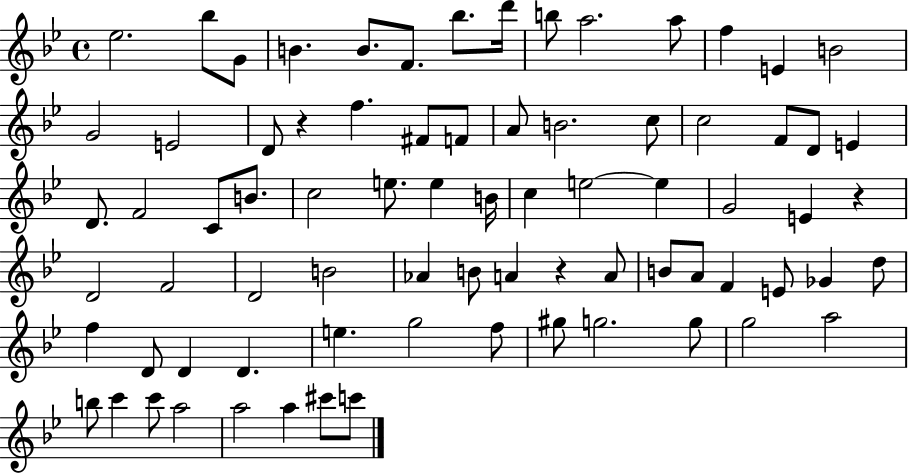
X:1
T:
M:C
L:1/8
K:Bb
e6 b G | =B3 =B3/2 F3/2 _b3/2 d'/2 | =b a6 a | f2 =E2 =B4 |
G4 =E4 | D z2 f3 ^F =F | A =B6 c | c4 F D =E2 |
D3/2 F4 C =B3/2 | c4 =e3/2 =e2 =B/2 | c2 =e4- =e2 | G4 =E2 z2 |
D4 F4 | D4 =B4 | _A2 =B =A2 z2 =A | =B A F2 =E _G2 d |
f2 D D2 D3 | =e3 g4 f | ^g =g6 =g | g4 a4 |
=b c'2 c' a4 | a4 a2 ^c' =c' |]